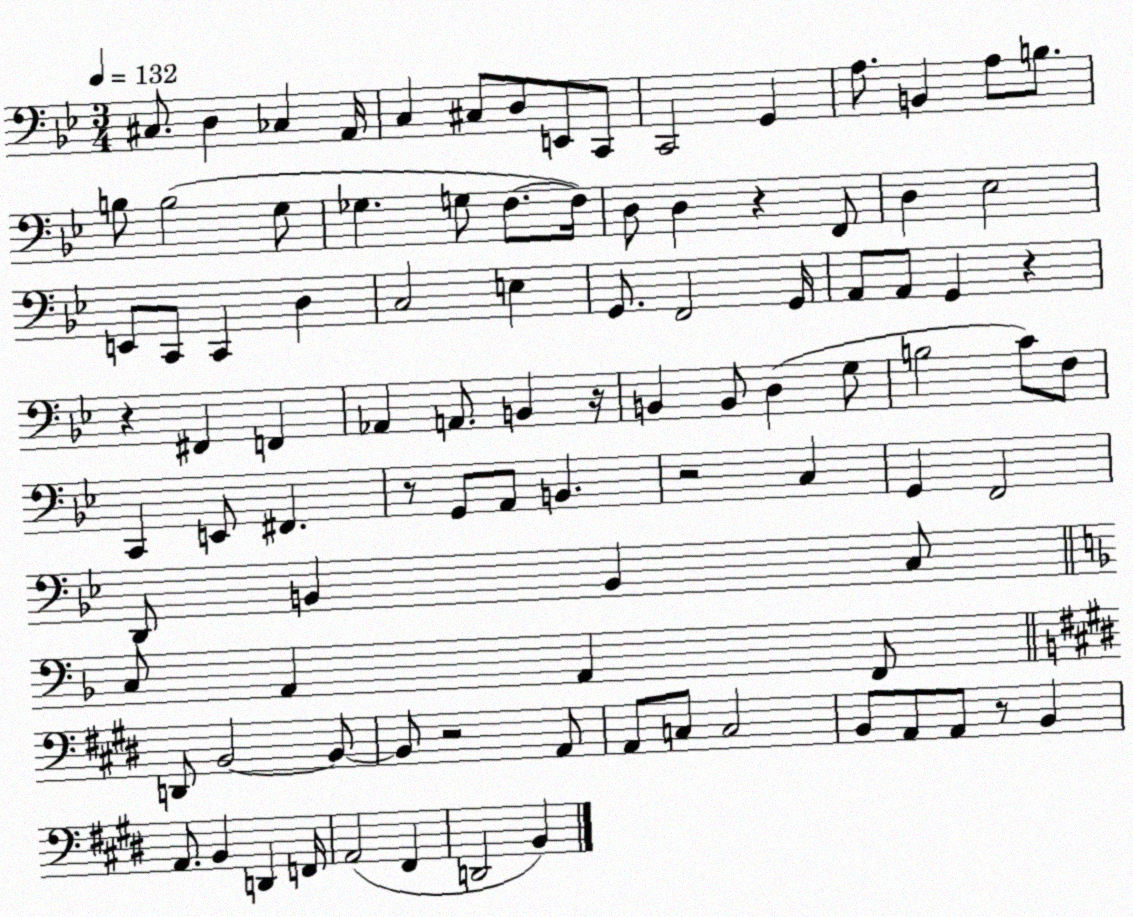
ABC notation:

X:1
T:
M:3/4
L:1/8
Q:1/4=132
K:Bb clef=bass
^C,3/2 D,2 _C,2 A,,/2 | C,2 ^C, D, =E,, =C,, | C,,4 G,,2 | A,3/2 =B,,2 A, =B,3/2 |
=B, (=B,4 G, | _G,3 =G, F,3/2- F,/2) | D, D,2 z2 F,, | D,2 E,4 |
=E,, C,, C,,2 D,2 | C,4 =E,2 | G,,3/2 F,,4 G,,/2 | A,, A,, G,,2 z2 |
z2 ^F,,2 =F,,2 | _A,,2 =A,,3/2 =B,,2 z/2 | =B,,2 =B,, (D,2 G, | =B,4 C) F, |
C,,2 =E,, ^F,,3 | z G,, A,, =B,,3 | z4 C,2 | G,,2 F,,4 |
D,, =B,,2 =B,,2 C, ||
K:F clef=bass
C, A,,2 A,,2 F,, ||
K:E clef=bass
=D,, B,,4- B,,- | B,, z4 A,, | A,, =C, =C,4 | B,, A,, A,, z B,,2 |
A,,3/2 B,,2 =D,,2 =F,,/2 | (A,,4 F,,2 | =D,,4 B,,2) |]